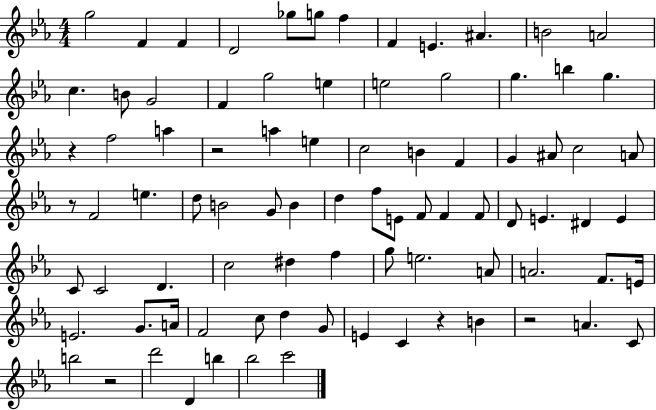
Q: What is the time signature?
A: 4/4